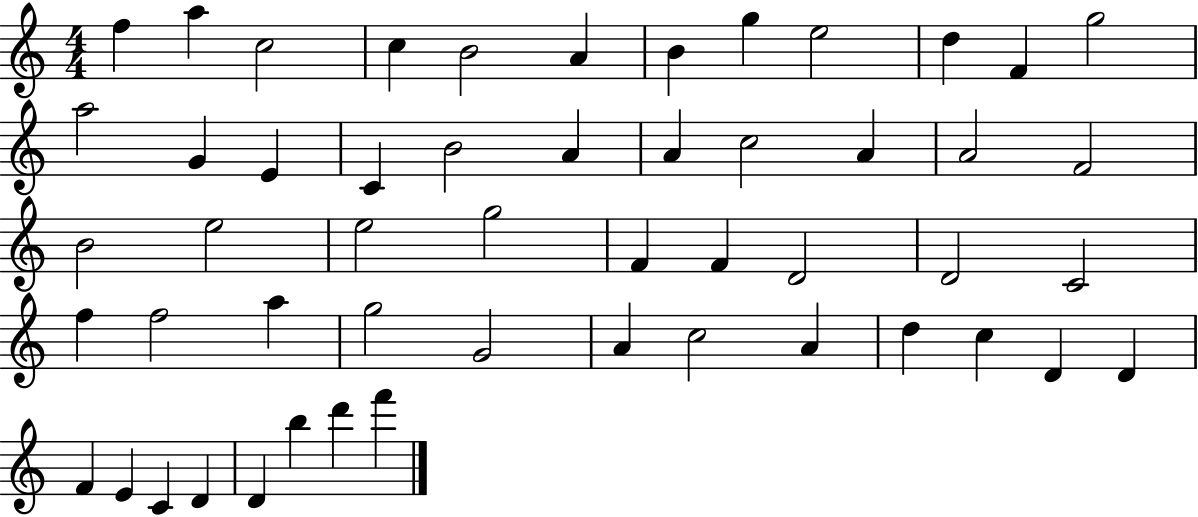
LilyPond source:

{
  \clef treble
  \numericTimeSignature
  \time 4/4
  \key c \major
  f''4 a''4 c''2 | c''4 b'2 a'4 | b'4 g''4 e''2 | d''4 f'4 g''2 | \break a''2 g'4 e'4 | c'4 b'2 a'4 | a'4 c''2 a'4 | a'2 f'2 | \break b'2 e''2 | e''2 g''2 | f'4 f'4 d'2 | d'2 c'2 | \break f''4 f''2 a''4 | g''2 g'2 | a'4 c''2 a'4 | d''4 c''4 d'4 d'4 | \break f'4 e'4 c'4 d'4 | d'4 b''4 d'''4 f'''4 | \bar "|."
}